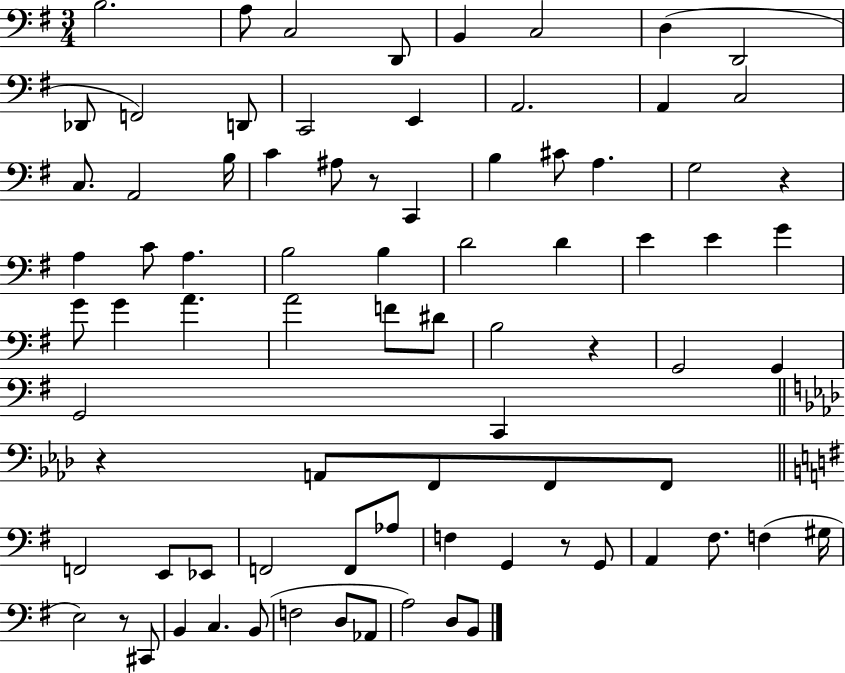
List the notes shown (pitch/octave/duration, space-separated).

B3/h. A3/e C3/h D2/e B2/q C3/h D3/q D2/h Db2/e F2/h D2/e C2/h E2/q A2/h. A2/q C3/h C3/e. A2/h B3/s C4/q A#3/e R/e C2/q B3/q C#4/e A3/q. G3/h R/q A3/q C4/e A3/q. B3/h B3/q D4/h D4/q E4/q E4/q G4/q G4/e G4/q A4/q. A4/h F4/e D#4/e B3/h R/q G2/h G2/q G2/h C2/q R/q A2/e F2/e F2/e F2/e F2/h E2/e Eb2/e F2/h F2/e Ab3/e F3/q G2/q R/e G2/e A2/q F#3/e. F3/q G#3/s E3/h R/e C#2/e B2/q C3/q. B2/e F3/h D3/e Ab2/e A3/h D3/e B2/e